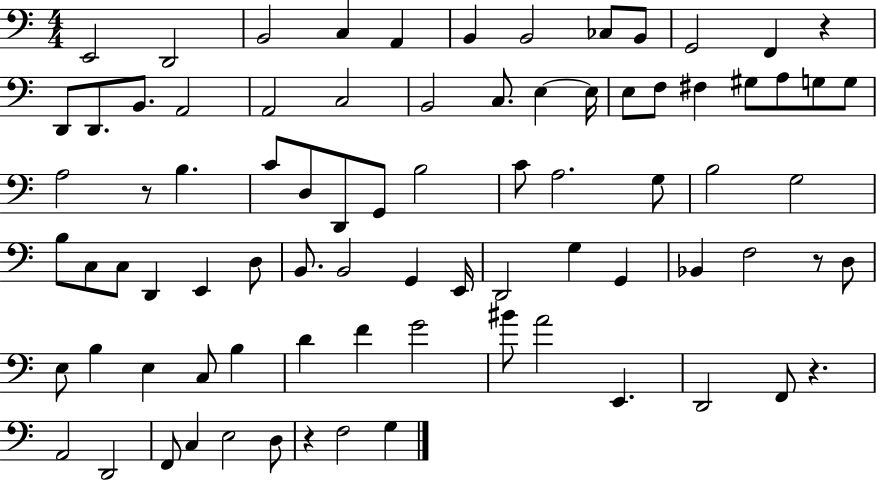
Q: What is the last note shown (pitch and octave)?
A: G3